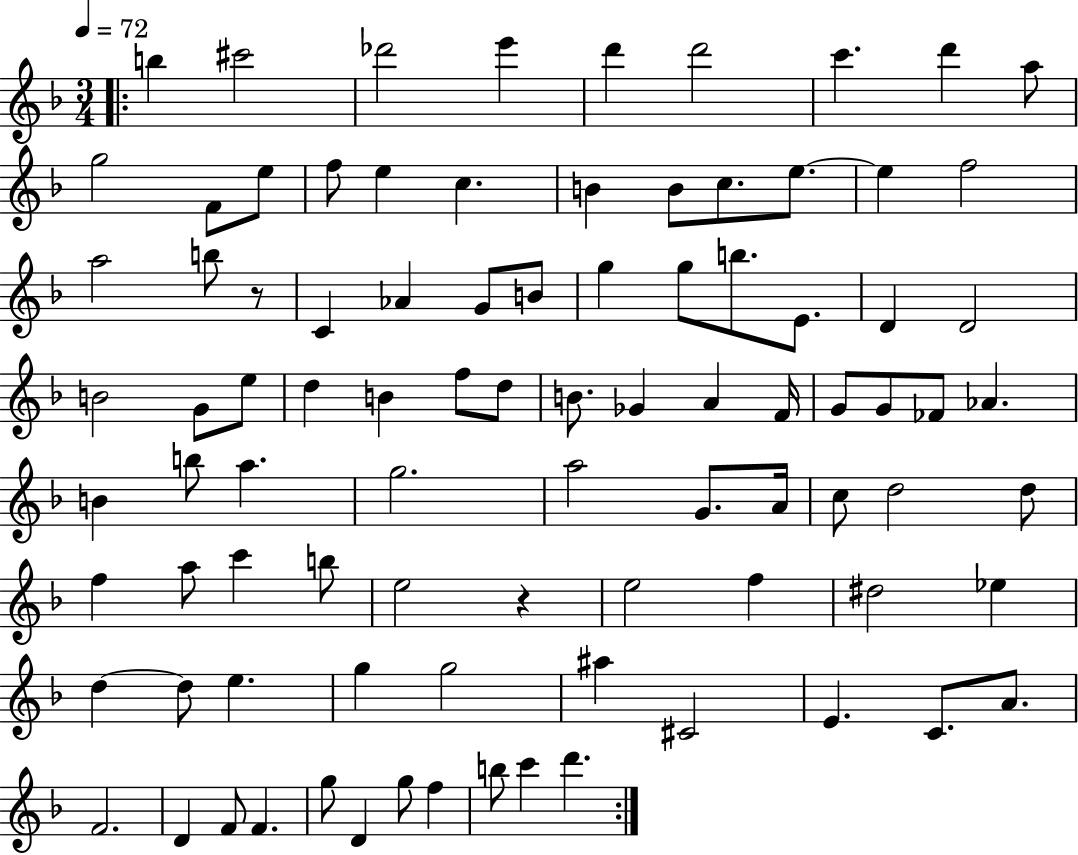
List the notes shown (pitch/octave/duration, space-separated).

B5/q C#6/h Db6/h E6/q D6/q D6/h C6/q. D6/q A5/e G5/h F4/e E5/e F5/e E5/q C5/q. B4/q B4/e C5/e. E5/e. E5/q F5/h A5/h B5/e R/e C4/q Ab4/q G4/e B4/e G5/q G5/e B5/e. E4/e. D4/q D4/h B4/h G4/e E5/e D5/q B4/q F5/e D5/e B4/e. Gb4/q A4/q F4/s G4/e G4/e Fb4/e Ab4/q. B4/q B5/e A5/q. G5/h. A5/h G4/e. A4/s C5/e D5/h D5/e F5/q A5/e C6/q B5/e E5/h R/q E5/h F5/q D#5/h Eb5/q D5/q D5/e E5/q. G5/q G5/h A#5/q C#4/h E4/q. C4/e. A4/e. F4/h. D4/q F4/e F4/q. G5/e D4/q G5/e F5/q B5/e C6/q D6/q.